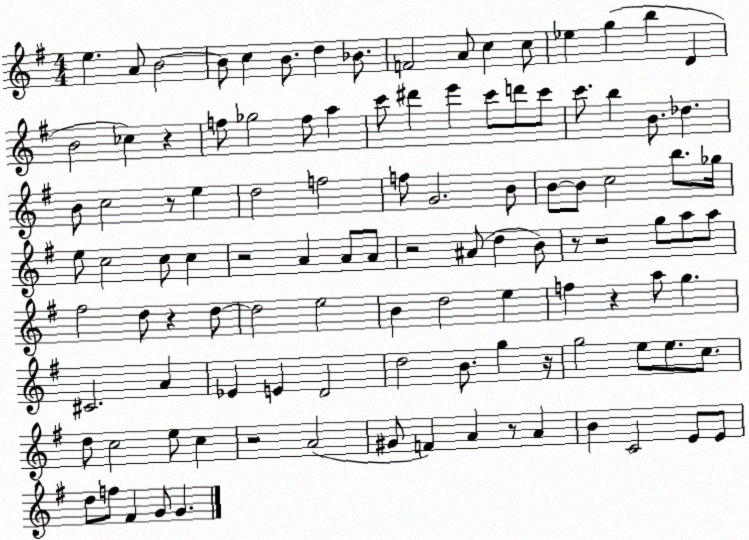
X:1
T:
M:4/4
L:1/8
K:G
e3 A B4- | B c2 B3/2 d2 _B3/2 | =F4 A c2 c | _e2 (g2 b2 D2 |
B4 _c2) z2 | =f _g4 =f a2 | c' ^d'2 e'2 c' =d' c' | c'3/2 b2 B3/2 _d3 |
B c4 z e2 | d4 =f4 | =f G6 B | B- B c4 b3/2 _g/2 |
e c4 c c2 | z4 A2 A A | z4 (^A d2 B) | z z4 g a a |
f4 d z2 d- | d4 e4 | B2 d4 e2 | =f2 z2 a g3 |
^C6 A2 | _E2 =E2 D4 | d4 B3/2 g2 z/2 | g4 e e3/2 c3/2 |
d c4 e c2 | z4 (A4 | ^G =F2) A2 z A2 | B2 C4 E E |
d =f ^F2 G G3 |]